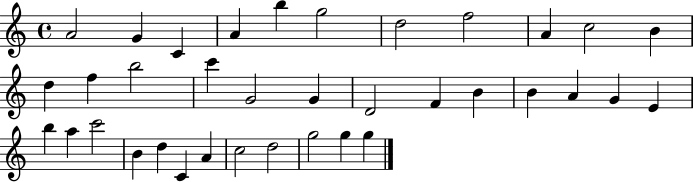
X:1
T:
M:C
L:1/8
K:C
A4 G2 C2 | A2 b2 g4 | d4 f4 | A2 c4 B2 |
d2 f2 b4 | c'2 G4 G2 | D4 F2 B2 | B2 A2 G2 E2 |
b2 a2 c'4 | B2 d2 C2 A2 | c4 d4 | g4 g2 g2 |]